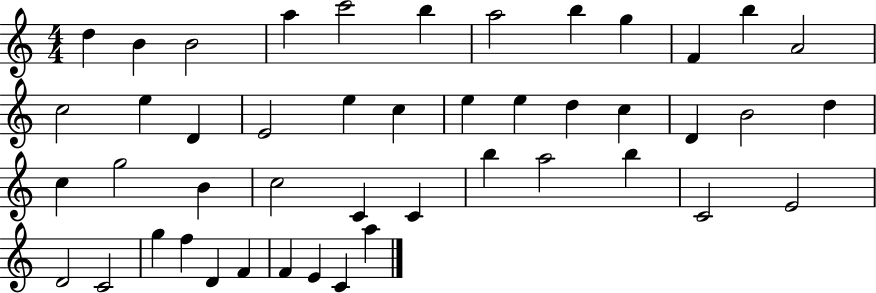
{
  \clef treble
  \numericTimeSignature
  \time 4/4
  \key c \major
  d''4 b'4 b'2 | a''4 c'''2 b''4 | a''2 b''4 g''4 | f'4 b''4 a'2 | \break c''2 e''4 d'4 | e'2 e''4 c''4 | e''4 e''4 d''4 c''4 | d'4 b'2 d''4 | \break c''4 g''2 b'4 | c''2 c'4 c'4 | b''4 a''2 b''4 | c'2 e'2 | \break d'2 c'2 | g''4 f''4 d'4 f'4 | f'4 e'4 c'4 a''4 | \bar "|."
}